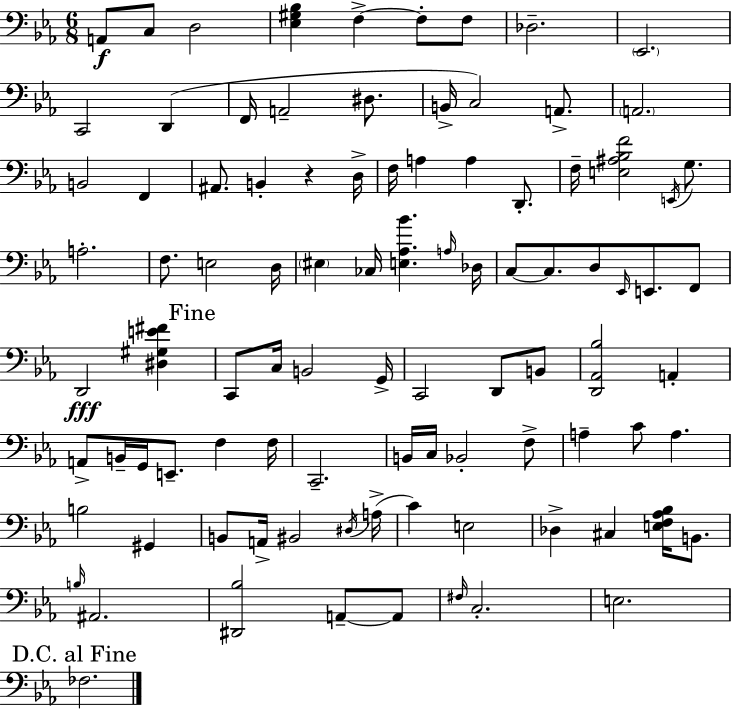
{
  \clef bass
  \numericTimeSignature
  \time 6/8
  \key c \minor
  a,8\f c8 d2 | <ees gis bes>4 f4->~ f8-. f8 | des2.-- | \parenthesize ees,2. | \break c,2 d,4( | f,16 a,2-- dis8. | b,16-> c2) a,8.-> | \parenthesize a,2. | \break b,2 f,4 | ais,8. b,4-. r4 d16-> | f16 a4 a4 d,8.-. | f16-- <e ais bes f'>2 \acciaccatura { e,16 } g8. | \break a2.-. | f8. e2 d16 | \parenthesize eis4 ces16 <e aes bes'>4. \grace { a16 } des16 | c8~ c8. d8 \grace { ees,16 } e,8. f,8 | \break d,2\fff <dis gis e' fis'>4 | \once \override Score.RehearsalMark.break-visibility = #begin-of-line-invisible \once \override Score.RehearsalMark.self-alignment-X = #RIGHT \mark "Fine" c,8 c16 b,2 g,16-> | c,2 d,8 b,8 | <d, aes, bes>2 a,4-. | \break a,8-> b,16-- g,16 e,8.-- f4 f16 | c,2.-- | b,16 c16 bes,2-. f8-> | a4-- c'8 a4. | \break b2 gis,4 | b,8 a,16-> bis,2 \acciaccatura { dis16 }( a16-> | c'4) e2 | des4-> cis4 <e f aes bes>16 b,8. | \break \grace { b16 } ais,2. | <dis, bes>2 a,8--~ a,8 | \grace { fis16 } c2.-. | e2. | \break fes2. | \once \override Score.RehearsalMark.break-visibility = #begin-of-line-invisible \once \override Score.RehearsalMark.self-alignment-X = #RIGHT \mark "D.C. al Fine" \bar "|."
}